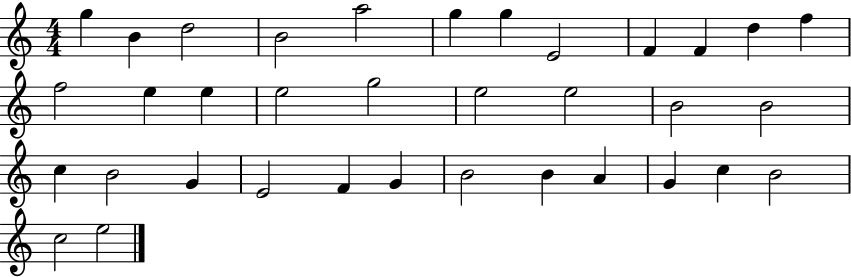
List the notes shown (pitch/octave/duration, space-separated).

G5/q B4/q D5/h B4/h A5/h G5/q G5/q E4/h F4/q F4/q D5/q F5/q F5/h E5/q E5/q E5/h G5/h E5/h E5/h B4/h B4/h C5/q B4/h G4/q E4/h F4/q G4/q B4/h B4/q A4/q G4/q C5/q B4/h C5/h E5/h